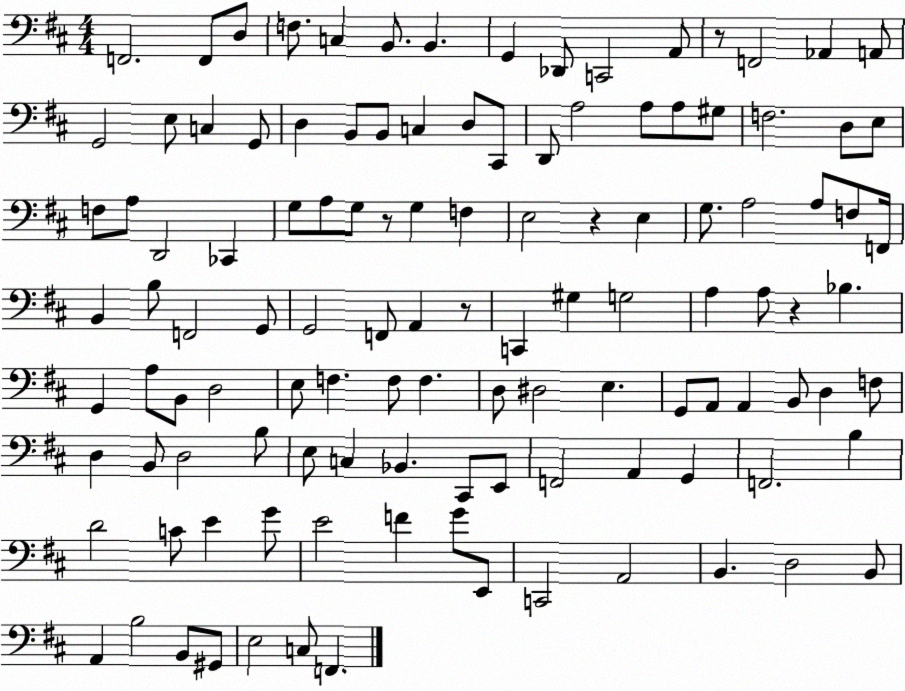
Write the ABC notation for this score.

X:1
T:
M:4/4
L:1/8
K:D clef=bass
=F,,6 =F,, D, | =F,3/2 =C,2 B,,3/2 B,,3 | G,,2 _D,, =C,,4 A,, | z =F,,4 _A,,2 =A,, |
G,,4 E, =C,2 G,, | D,2 B,, B,, =C,2 D, ^C,, | D,, A,4 A, A, ^G, | =F,6 D, E, |
=F, A, D,,4 _C,,2 | G, A, G, z G,2 =F,2 | E,4 z2 E,2 | G,3/2 A,4 A, =F, =F,,/2 |
B,,2 B, =F,,4 G,, | G,,4 =F,, A,,2 z | =C,,2 ^G,2 =G,4 | A,2 A, z2 _B,3 |
G,,2 A, B,, D,4 | E, =F,3 =F, =F,3 | D, ^D,4 E,3 | G,, A,, A,,2 B,, D,2 =F, |
D,2 B,, D,4 B, | E, =C,2 _B,,3 ^C,, E,, | =F,,4 A,,2 G,,2 | =F,,6 B,2 |
D4 =C E2 G | E4 =F2 G E,, | =C,,4 A,,4 | B,,3 D,4 B,, |
A,,2 B,4 B,, ^G,, | E,4 =C, =F,,3 |]